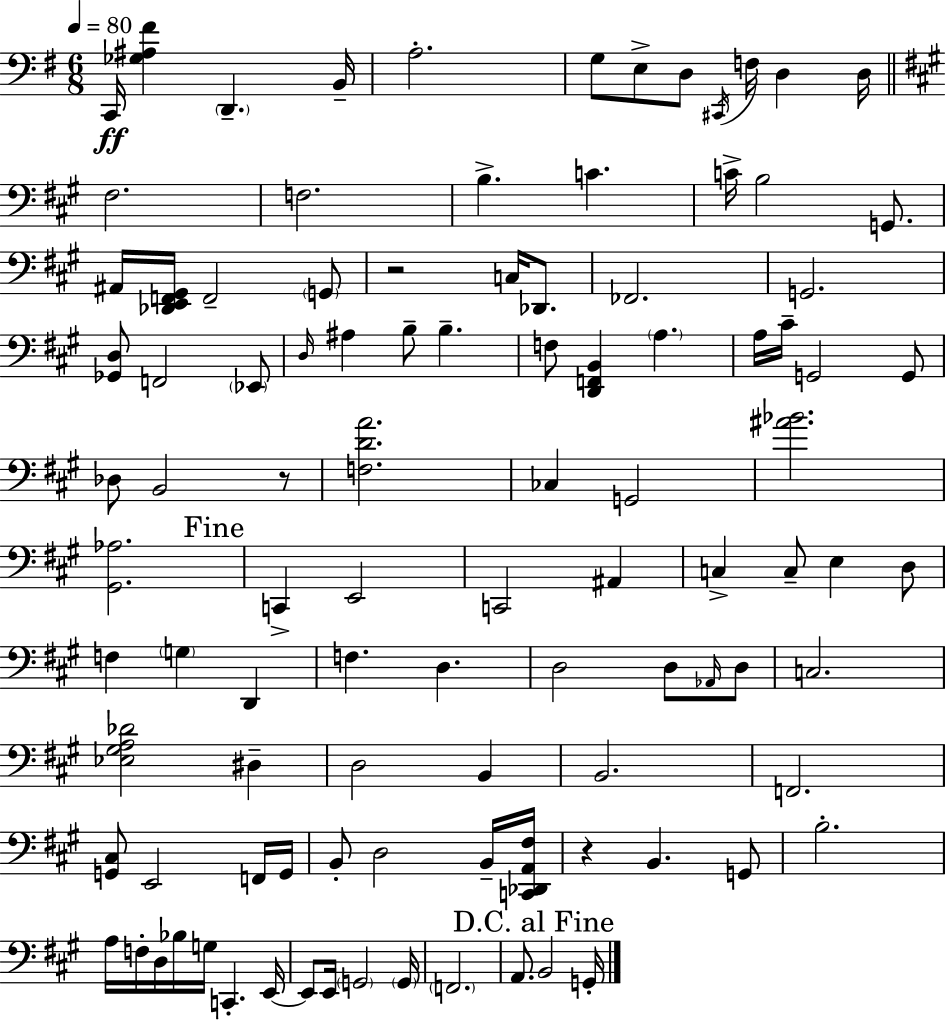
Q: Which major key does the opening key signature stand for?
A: G major